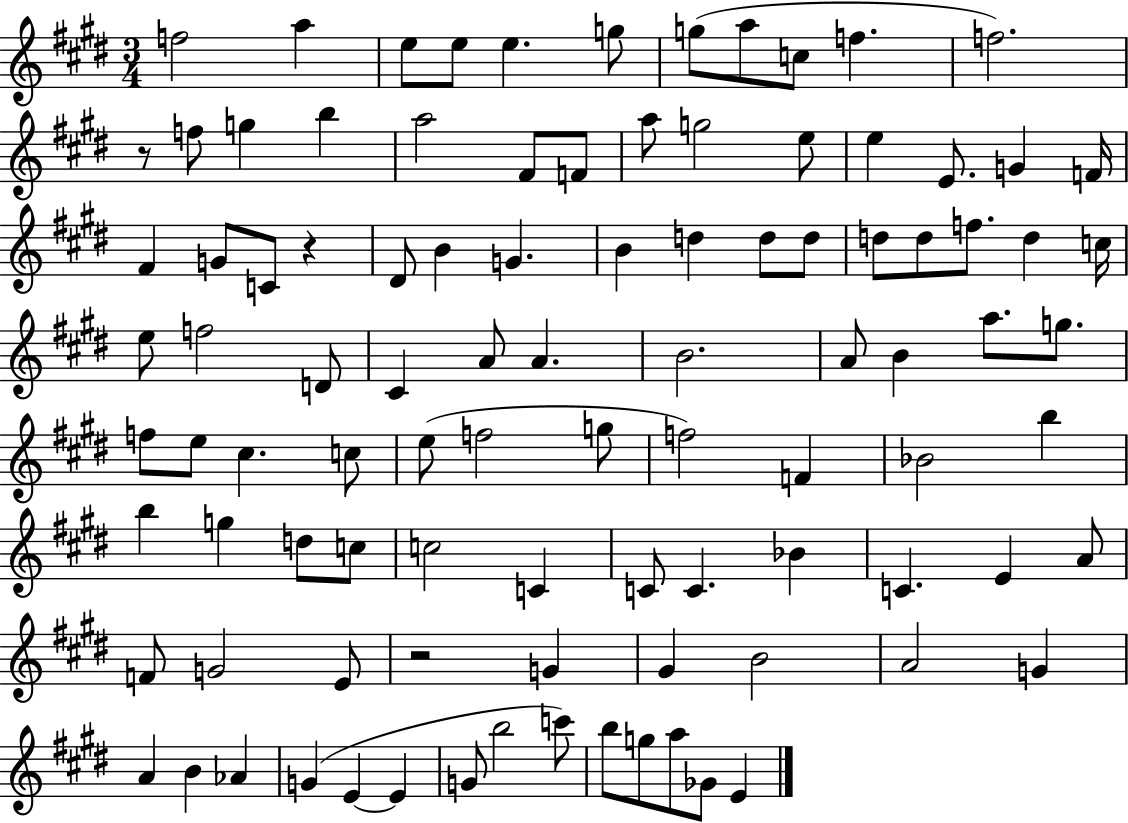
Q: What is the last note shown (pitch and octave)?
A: E4